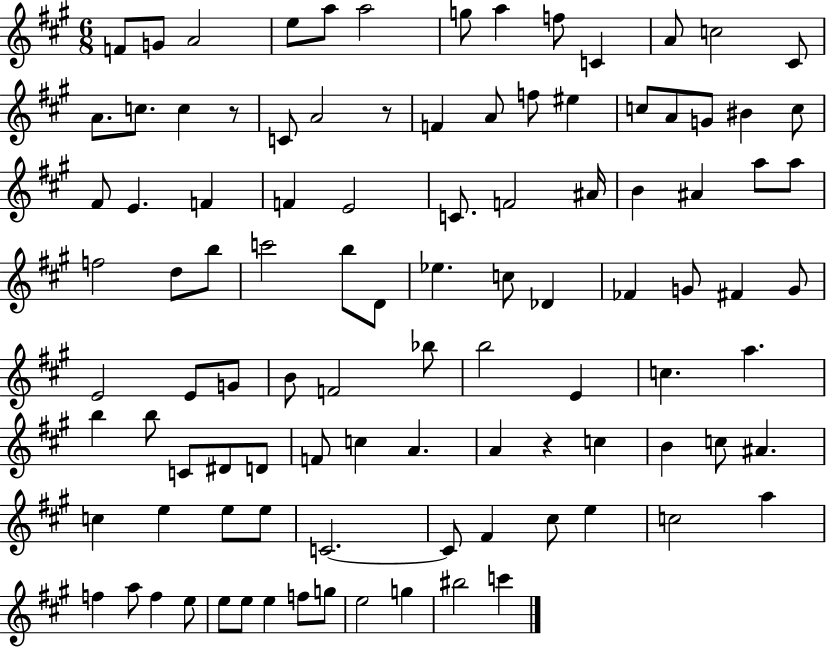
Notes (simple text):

F4/e G4/e A4/h E5/e A5/e A5/h G5/e A5/q F5/e C4/q A4/e C5/h C#4/e A4/e. C5/e. C5/q R/e C4/e A4/h R/e F4/q A4/e F5/e E#5/q C5/e A4/e G4/e B#4/q C5/e F#4/e E4/q. F4/q F4/q E4/h C4/e. F4/h A#4/s B4/q A#4/q A5/e A5/e F5/h D5/e B5/e C6/h B5/e D4/e Eb5/q. C5/e Db4/q Fb4/q G4/e F#4/q G4/e E4/h E4/e G4/e B4/e F4/h Bb5/e B5/h E4/q C5/q. A5/q. B5/q B5/e C4/e D#4/e D4/e F4/e C5/q A4/q. A4/q R/q C5/q B4/q C5/e A#4/q. C5/q E5/q E5/e E5/e C4/h. C4/e F#4/q C#5/e E5/q C5/h A5/q F5/q A5/e F5/q E5/e E5/e E5/e E5/q F5/e G5/e E5/h G5/q B#5/h C6/q